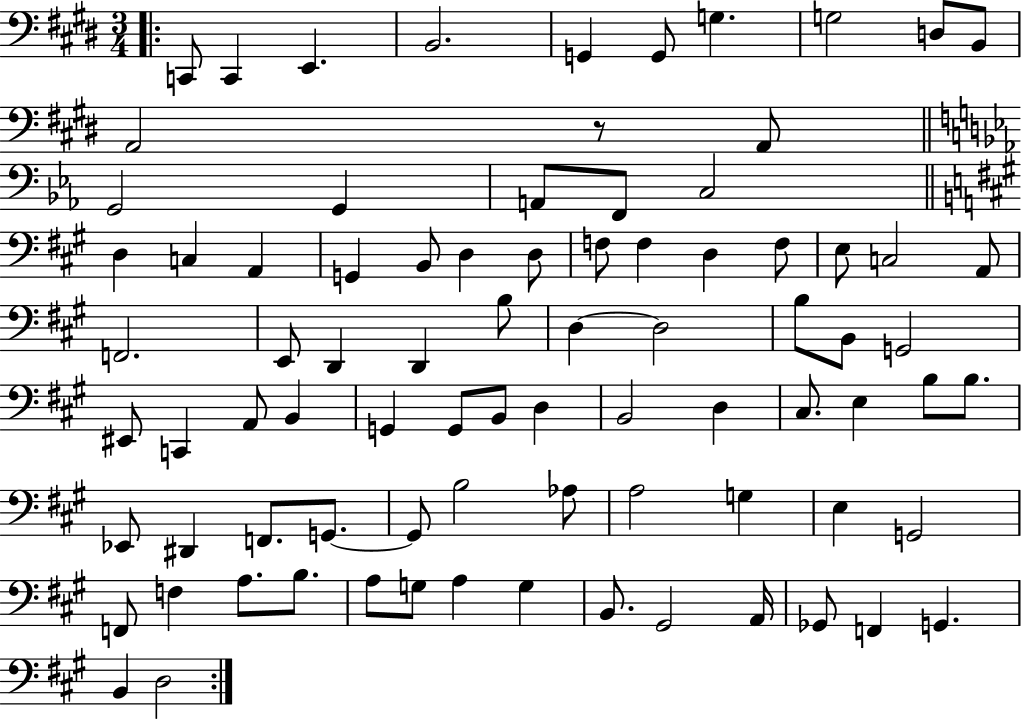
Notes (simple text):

C2/e C2/q E2/q. B2/h. G2/q G2/e G3/q. G3/h D3/e B2/e A2/h R/e A2/e G2/h G2/q A2/e F2/e C3/h D3/q C3/q A2/q G2/q B2/e D3/q D3/e F3/e F3/q D3/q F3/e E3/e C3/h A2/e F2/h. E2/e D2/q D2/q B3/e D3/q D3/h B3/e B2/e G2/h E#2/e C2/q A2/e B2/q G2/q G2/e B2/e D3/q B2/h D3/q C#3/e. E3/q B3/e B3/e. Eb2/e D#2/q F2/e. G2/e. G2/e B3/h Ab3/e A3/h G3/q E3/q G2/h F2/e F3/q A3/e. B3/e. A3/e G3/e A3/q G3/q B2/e. G#2/h A2/s Gb2/e F2/q G2/q. B2/q D3/h